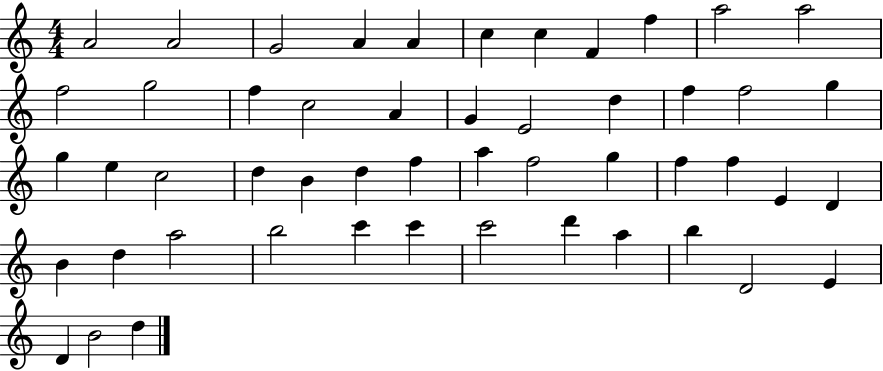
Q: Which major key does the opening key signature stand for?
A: C major